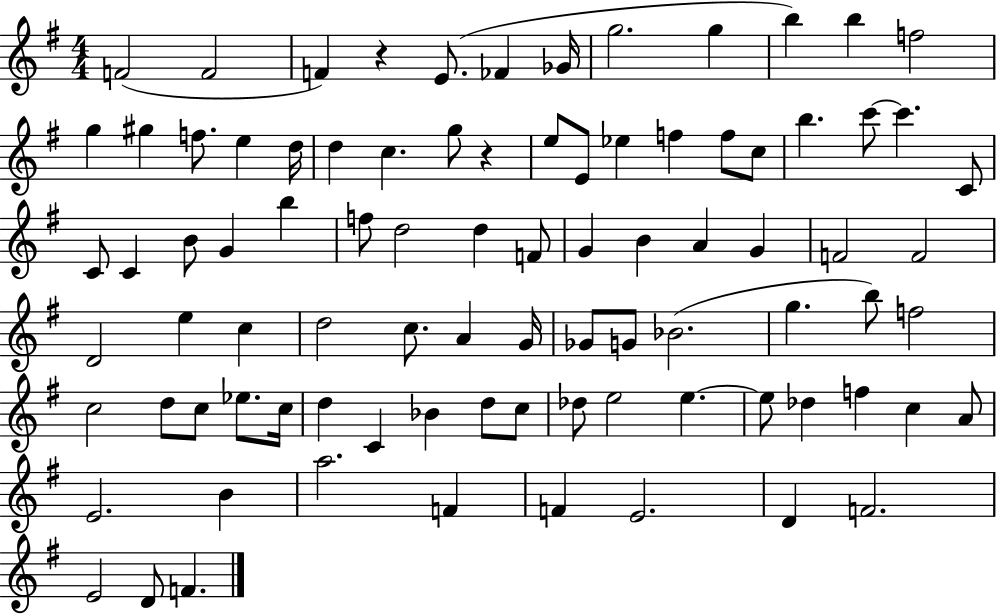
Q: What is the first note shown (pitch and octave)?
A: F4